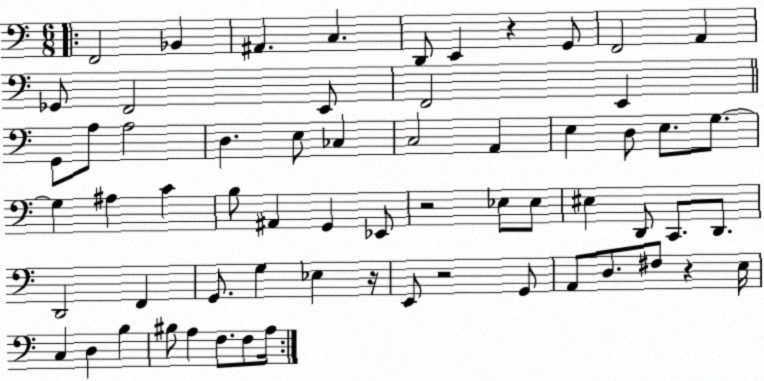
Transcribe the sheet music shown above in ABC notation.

X:1
T:
M:6/8
L:1/8
K:C clef=bass
|: F,,4 _B,,2 | ^A,,3 C,3 | D,, E,,2 z2 G,, | F,,4 A,,2 |
_G,, F,,4 E,, | F,,4 E,,2 ||
K:C clef=bass
G,, A, A,4 | D,3 E, _C,2 | C,4 A,,2 | E,2 D, E,3/2 G,3/2- |
G,2 ^A,2 C2 | B, ^A,,2 G,,2 _E,, | z4 _E, _E, | ^E,2 D,, C,,3/2 D,,3/2 |
D,,4 F,,2 | G,,3/2 G,2 _E,2 z/2 | E,, z4 G,, | A,, D,3/2 ^F, z2 E,/2 |
C,2 D,2 B,2 | ^B, A,2 F,3/2 F, A,/2 :|